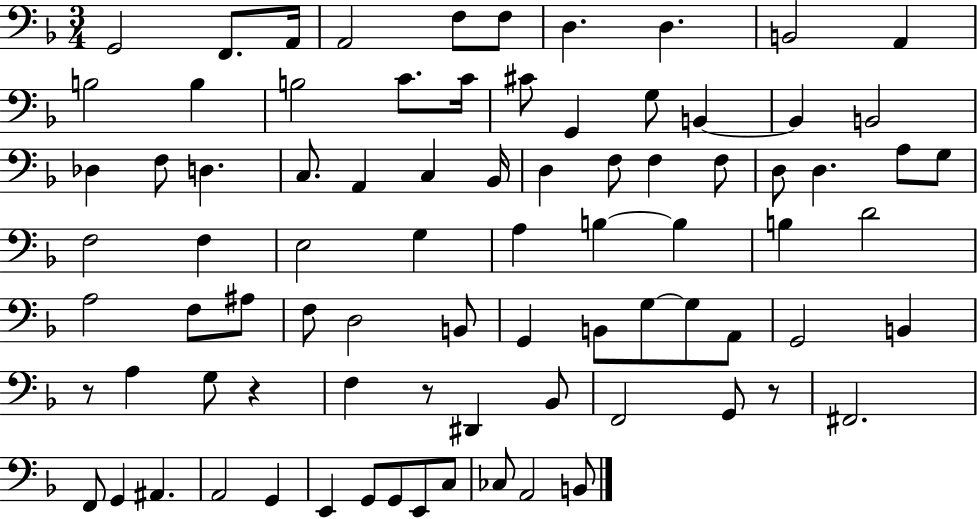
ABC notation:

X:1
T:
M:3/4
L:1/8
K:F clef=bass
G,,4 F,,3/2 A,,/2 | A,,4 F, F, | D,3 D,3 | =B,,4 A,,2 |
=B,4 =B,2 | =B,4 C3/2 C/2 | ^C G,,2 G, =B,,2- | =B,,2 =B,,4 |
_D,2 F, =D,3 | C,3/2 A,,2 C,2 B,,/2 | D,2 F, F,2 F, | D, D,3 A, G, |
F,4 F,2 | E,4 G,2 | A,2 =B,2- =B,2 | =B,2 D4 |
A,4 F, ^A, | F, D,4 =B,, | G,,2 =B,, G,- G, A,, | G,,4 =B,,2 |
z A,2 G, z2 | F,2 z ^D,,2 B,, | F,,4 G,, z | ^F,,6 |
F,, G,,2 ^A,,3 | A,,4 G,,2 | E,,2 G,, G,, E,, C, | _C, A,,4 =B,, |]